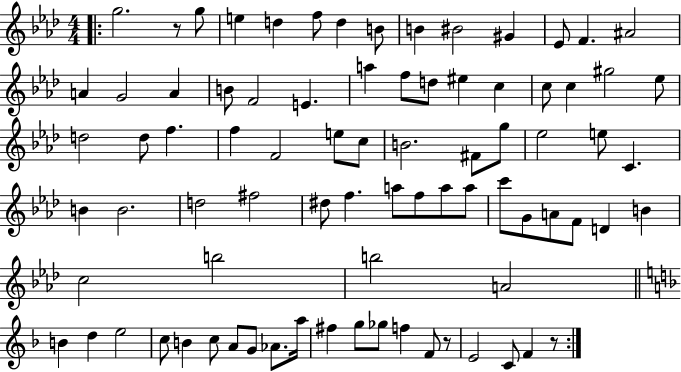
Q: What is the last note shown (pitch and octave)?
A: F4